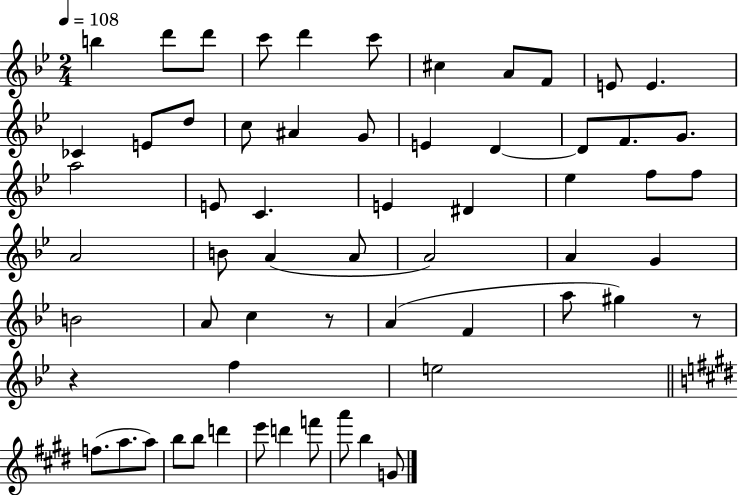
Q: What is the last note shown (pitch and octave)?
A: G4